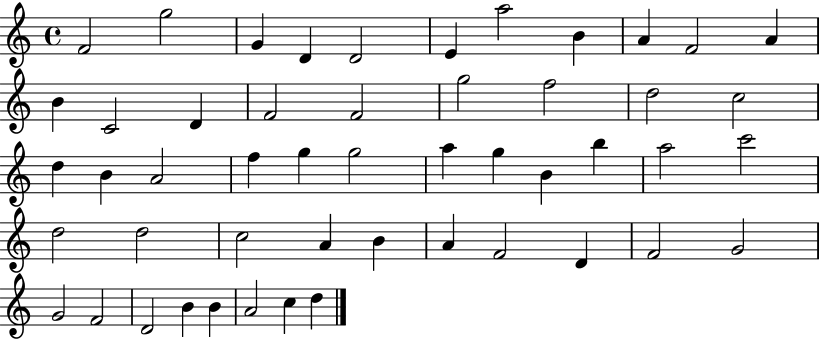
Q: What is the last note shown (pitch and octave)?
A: D5